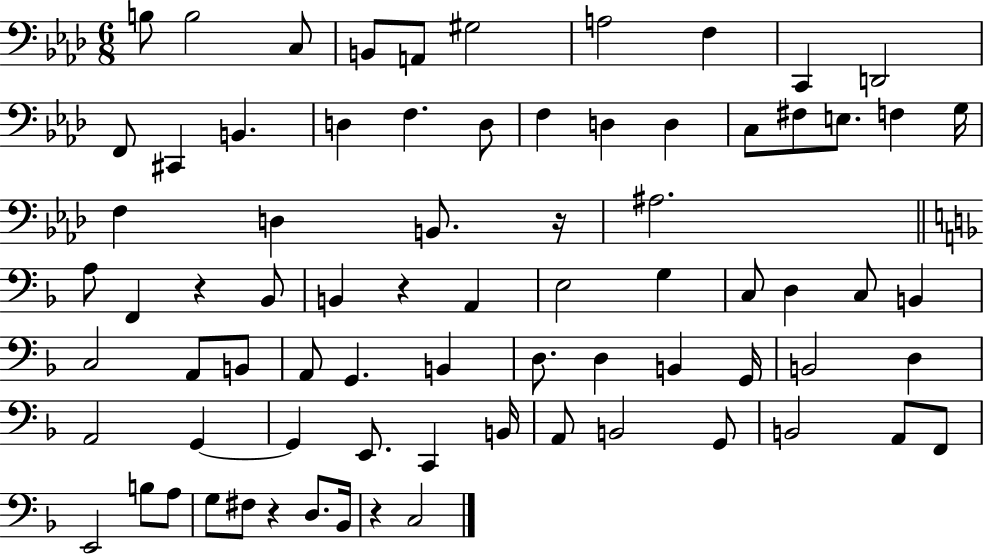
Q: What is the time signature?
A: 6/8